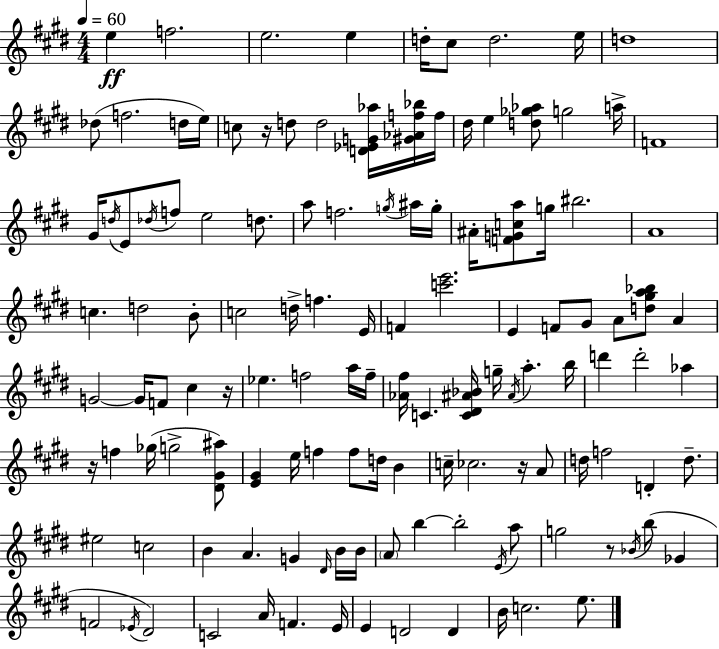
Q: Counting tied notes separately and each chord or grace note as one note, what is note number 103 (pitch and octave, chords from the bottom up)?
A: B5